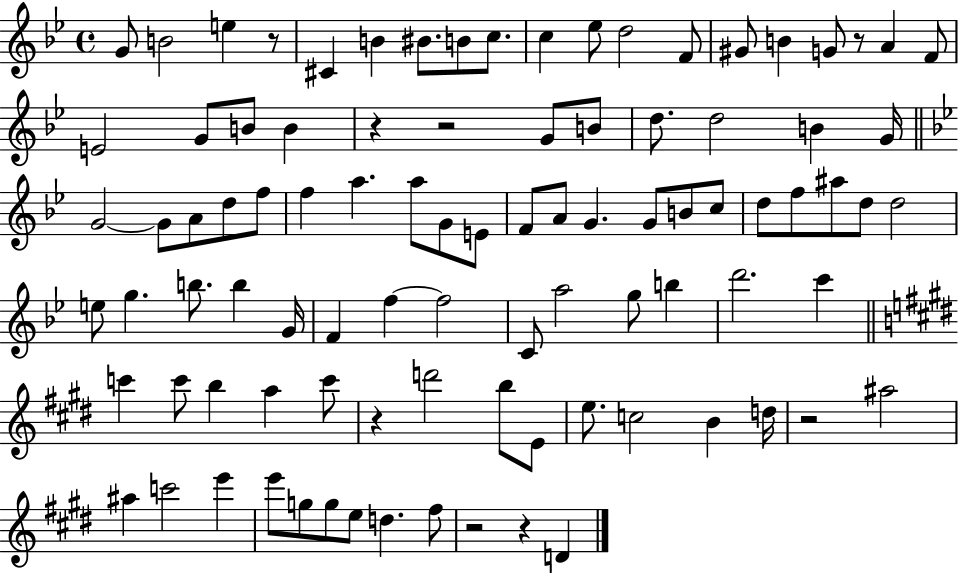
{
  \clef treble
  \time 4/4
  \defaultTimeSignature
  \key bes \major
  g'8 b'2 e''4 r8 | cis'4 b'4 bis'8. b'8 c''8. | c''4 ees''8 d''2 f'8 | gis'8 b'4 g'8 r8 a'4 f'8 | \break e'2 g'8 b'8 b'4 | r4 r2 g'8 b'8 | d''8. d''2 b'4 g'16 | \bar "||" \break \key g \minor g'2~ g'8 a'8 d''8 f''8 | f''4 a''4. a''8 g'8 e'8 | f'8 a'8 g'4. g'8 b'8 c''8 | d''8 f''8 ais''8 d''8 d''2 | \break e''8 g''4. b''8. b''4 g'16 | f'4 f''4~ f''2 | c'8 a''2 g''8 b''4 | d'''2. c'''4 | \break \bar "||" \break \key e \major c'''4 c'''8 b''4 a''4 c'''8 | r4 d'''2 b''8 e'8 | e''8. c''2 b'4 d''16 | r2 ais''2 | \break ais''4 c'''2 e'''4 | e'''8 g''8 g''8 e''8 d''4. fis''8 | r2 r4 d'4 | \bar "|."
}